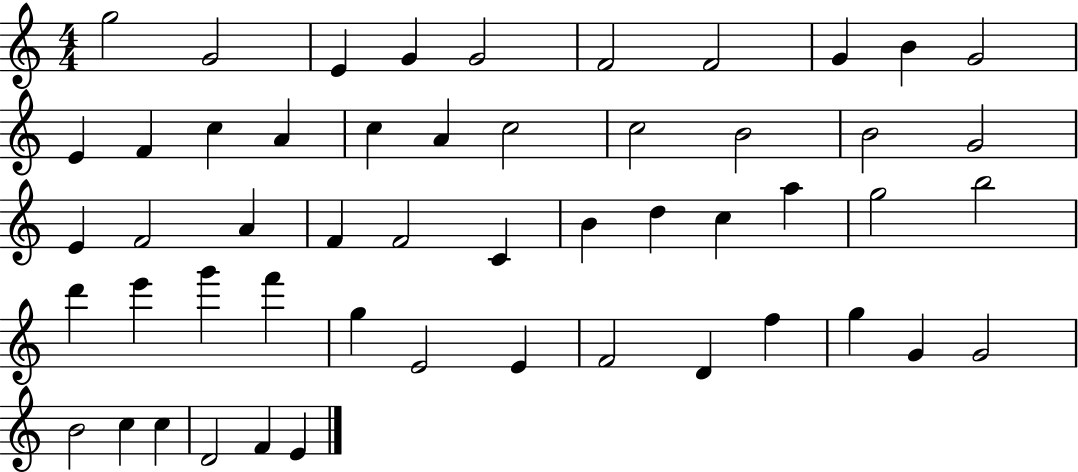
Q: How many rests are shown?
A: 0